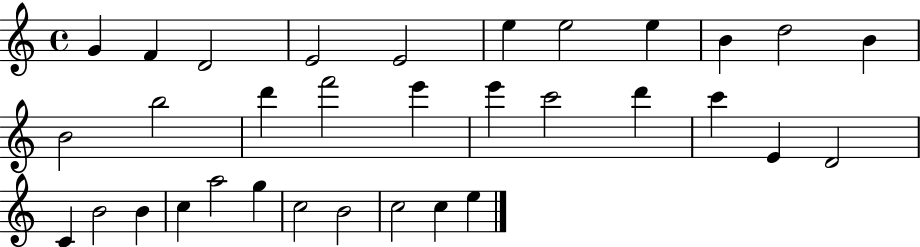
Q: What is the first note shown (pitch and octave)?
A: G4